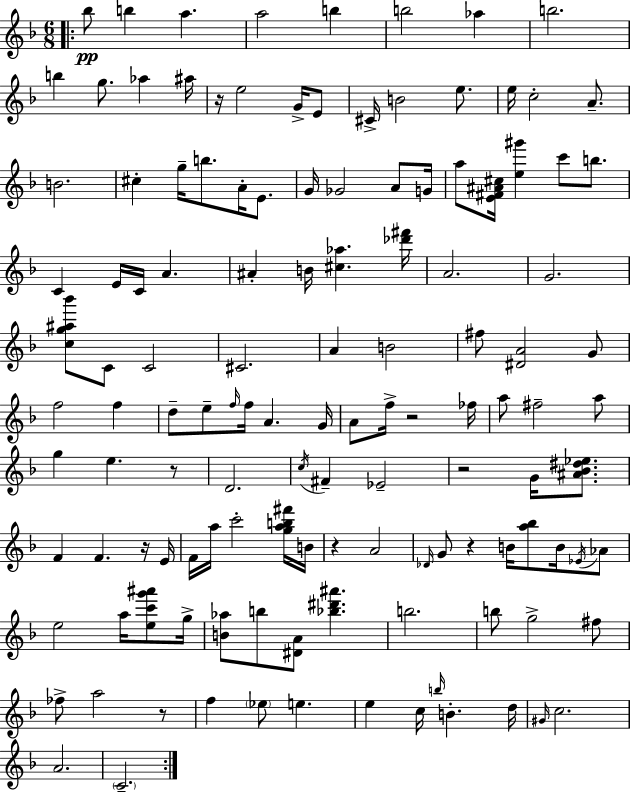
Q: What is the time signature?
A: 6/8